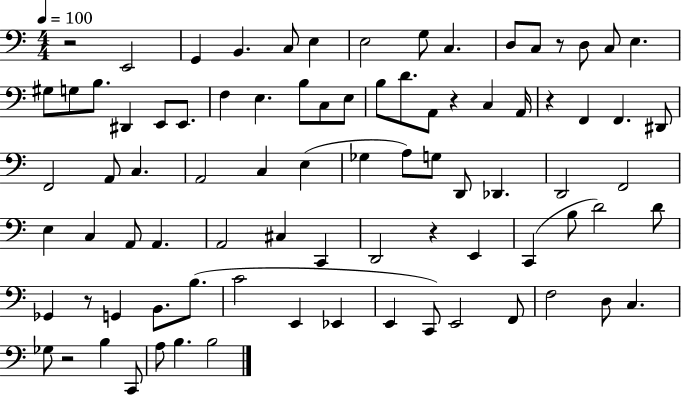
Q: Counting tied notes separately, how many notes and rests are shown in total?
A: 85